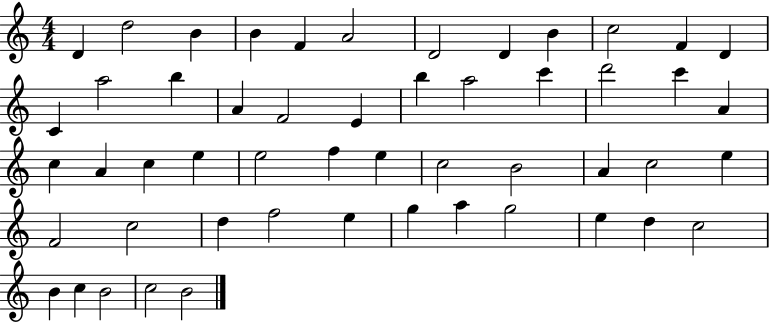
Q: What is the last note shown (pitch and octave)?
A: B4